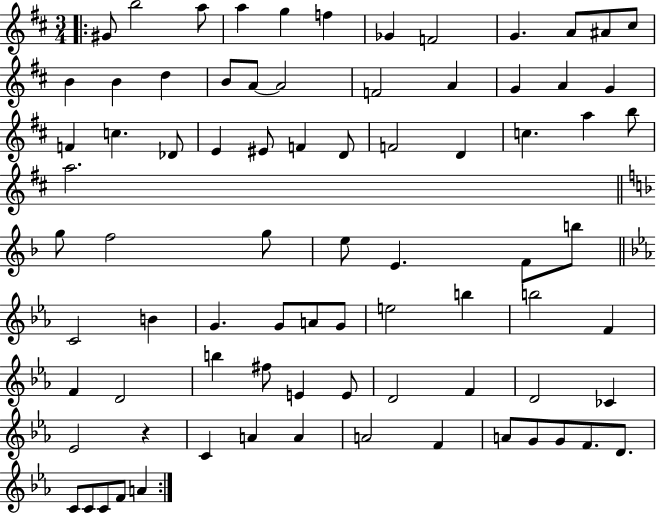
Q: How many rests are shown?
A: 1